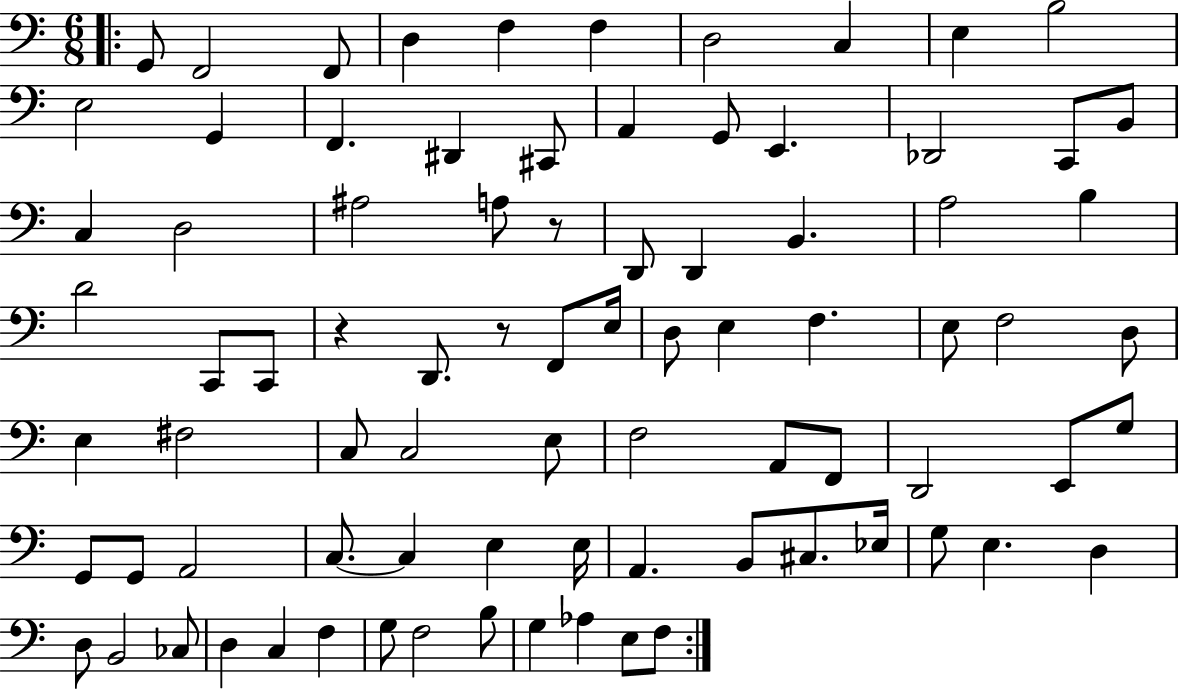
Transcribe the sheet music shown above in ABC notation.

X:1
T:
M:6/8
L:1/8
K:C clef=bass
|: G,, F,,4 F,, | D,2 F,2 F,2 | D,4 C,2 | E,2 B,4 |
E,4 G,,2 | F,,3 ^D,,2 ^C,, | A,,2 G,, E,,3 | _D,,4 C,, B,, |
C,2 D,4 | ^A,4 =A, z | D,, D,,2 B,,3 | A,4 B,2 |
D4 C,, C,, | z2 D,,3/2 z F,, E,/2 | D, E,2 F,3 | E, F,4 D, |
E,2 ^F,4 | C, C,4 E, | F,4 A,, F,, | D,,4 E,, G, |
G,, G,, A,,4 | C,3/2- C,2 E,2 E,/2 | A,,3 B,, ^C,3/2 _E,/2 | G, E,3 D,2 |
D, B,,4 _C, | D,2 C,2 F,2 | G, F,4 B, | G,2 _A,2 E, F, :|